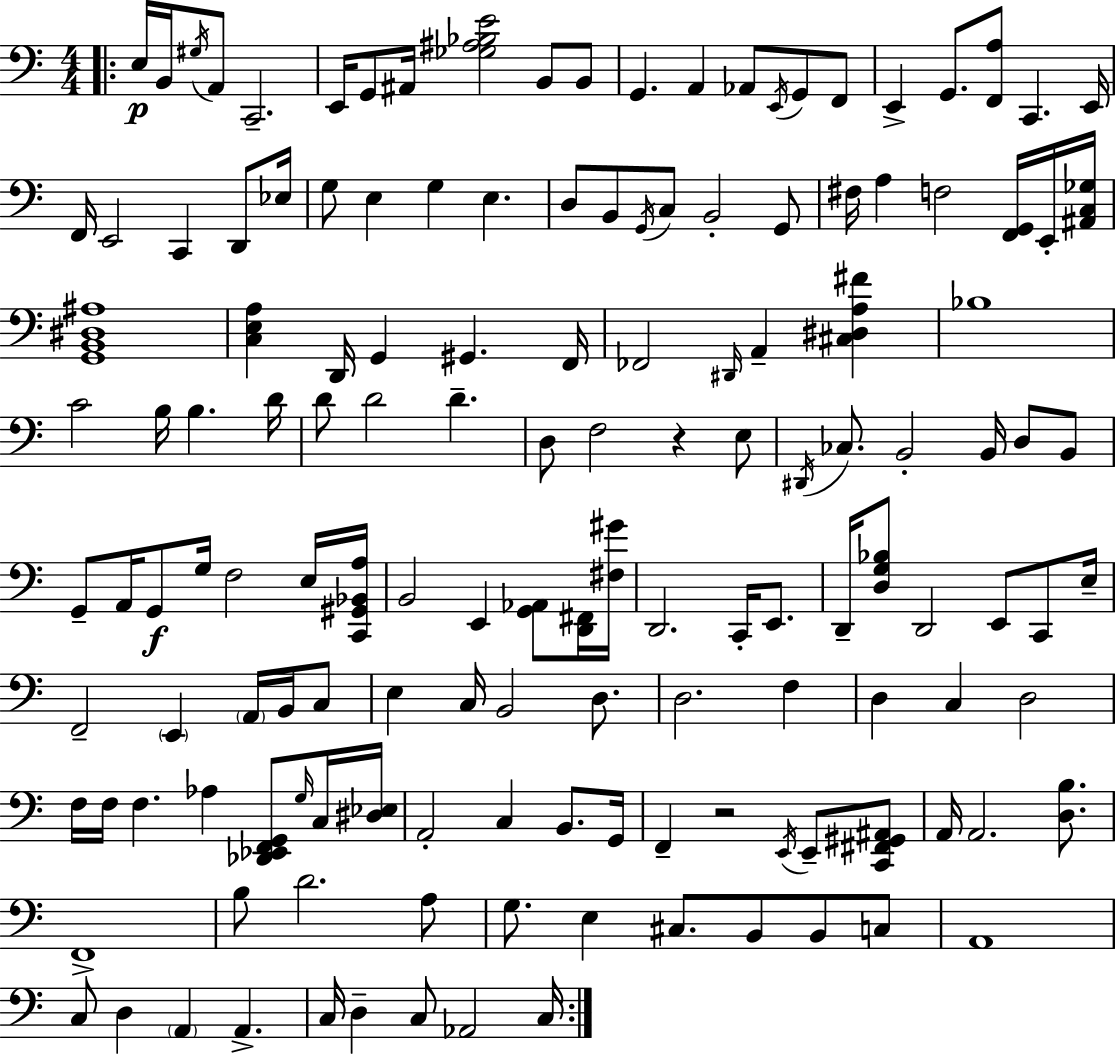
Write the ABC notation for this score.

X:1
T:
M:4/4
L:1/8
K:C clef=bass
|: !p!E,/2 B,,/2 {/^G,/2} A,, !tenuto!C,,6 | E,,/2 G,, ^A,,/2 [_G,^A,_B,E]4 =B,, =B,, | G,,3 A,,2 _A,, {/E,,/2} G,, F,, | !accent!E,,2 G,,3/2 [F,,A,] C,,3 E,,/2 |
F,,/2 E,,4 C,,2 D,, _E,/2 | G, E,2 G,2 E,3 | D, B,, {/G,,/2} C, .B,,4 G,, | ^F,/2 A,2 =F,4 [=F,,G,,]/2 .E,,/2 [^A,,C,_G,]/2 |
[G,,B,,^D,^A,]8 | [C,E,A,]2 D,,/2 G,,2 ^G,,3 F,,/2 | _F,,4 {^D,,/2} !tenuto!A,,2 [^C,^D,A,^F]2 | _B,8 |
C4 B,/2 B,3 D/2 | D D4 !tenuto!D3 | D, F,4 z2 E, | {/^D,,/2} _C,3/2 .B,,4 B,,/2 =D, B,, |
!tenuto!G,, A,,/2 !f!G,, G,/2 F,4 E,/2 [C,,^G,,_B,,A,]/2 | B,,4 E,,2 [G,,_A,,] [D,,^F,,]/2 [^F,^G]/2 | D,,6 .C,,/2 E,,3/2 | !tenuto!D,,/2 [D,G,_B,] D,,4 E,, C,, !tenuto!E,/2 |
!tenuto!F,,4 E,,2 A,,/2 B,,/2 C, | E,2 C,/2 B,,4 D,3/2 | D,6 F,2 | D,2 C,2 D,4 |
F,/2 F,/2 F,3 _A,2 [_D,,_E,,F,,G,,] {G,/2} C,/2 [^D,_E,]/2 | .A,,4 C,2 B,,3/2 G,,/2 | !tenuto!F,,2 z4 {/E,,/2} !tenuto!E,, [C,,^F,,^G,,^A,,] | A,,/2 A,,6 [D,B,]3/2 |
!accent!F,,8 | B, D6 A, | G,3/2 E,2 ^C,3/2 B,, B,, =C, | A,,8 |
C, D,2 A,,2 !accent!A,,3 | C,/2 !tenuto!D,2 C, _A,,4 C,/2 :|